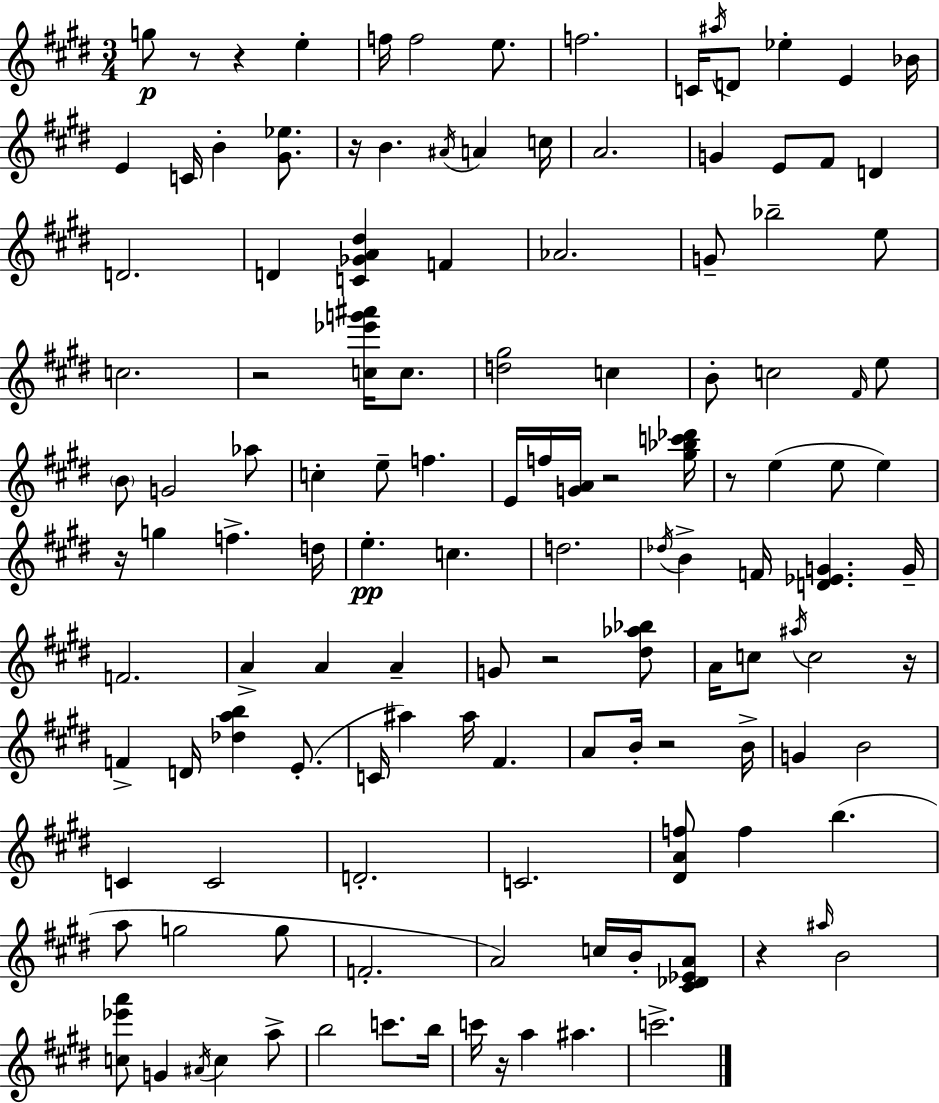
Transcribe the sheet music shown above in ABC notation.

X:1
T:
M:3/4
L:1/8
K:E
!p!=g z z2 .e2 | =f/2 =f4 e3/2 | =f6 | =C/2 {/^a/2} =D ._e2 =E2 _B/2 |
E2 =C/2 .B2 [G_e]3/2 | z/2 B3 {/^A/2} =A2 =c/2 | A6 | =G2 E F =D2 |
=D6 | =D2 [=C_GA^d]2 =F2 | _A6 | !tenuto!=G !tenuto!_b4 e |
=c6 | z4 [=c_e'=g'^a']/2 =c3/2 | [=dg]4 =c2 | .B =c4 {F/2} e |
B =G4 _a | .=c2 !tenuto!e =f3 | E/2 =f/2 [=GA]/2 z4 [^g_b=c'_d']/2 | z (e2 e e2) |
z/2 =g2 !accent!=f3 =d/2 | !pp!.e3 =c3 | =d6 | {/_d/2} !accent!B2 =F/2 [=D_E=G]3 !tenuto!=G/2 |
=F6 | !accent!A2 A2 !tenuto!A2 | =G z4 [d_a_b] | A/2 =c {/^a/2} =c4 z/2 |
!accent!=F2 =D/2 [_dab]2 (.E3/2 | =C/2 ^a2) ^a/2 F3 | A .B/2 z4 !accent!B/2 | =G2 B4 |
=C2 =C4 | .=D6 | =C6 | [DA=f] =f2 (b3 |
a =g4 =g | .=F6 | A4) =c/2 .B/2 [^C_D_EA] | z2 {^a/2} B4 |
[=c_e'a'] =G2 {/^A/2} =c2 !accent!=a | b4 =c'3/2 b/2 | =c'/2 z/2 a2 ^a3 | !accent!=c'6 |]